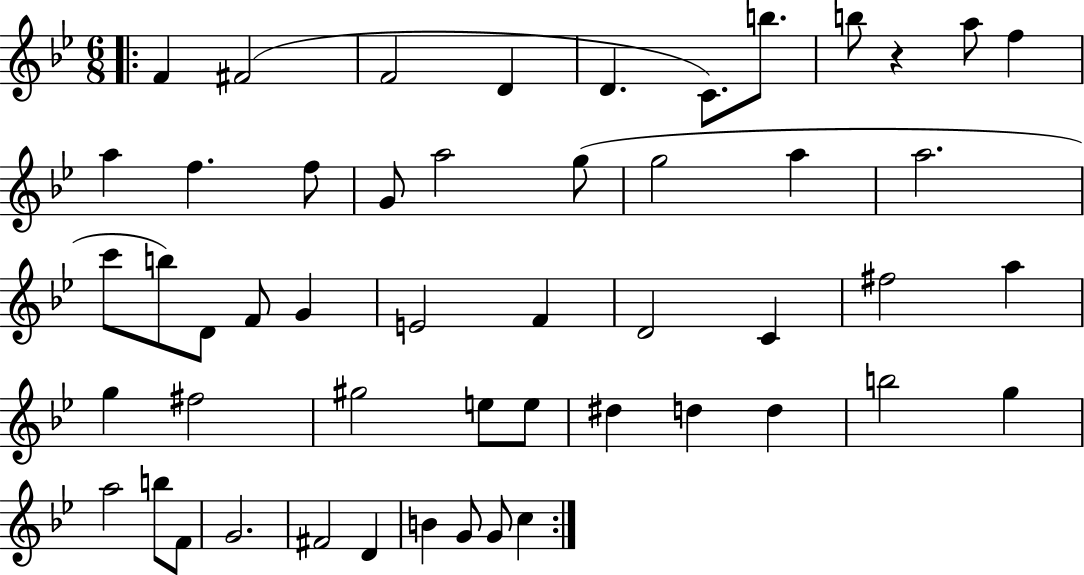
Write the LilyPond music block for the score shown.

{
  \clef treble
  \numericTimeSignature
  \time 6/8
  \key bes \major
  \repeat volta 2 { \bar ".|:" f'4 fis'2( | f'2 d'4 | d'4. c'8.) b''8. | b''8 r4 a''8 f''4 | \break a''4 f''4. f''8 | g'8 a''2 g''8( | g''2 a''4 | a''2. | \break c'''8 b''8) d'8 f'8 g'4 | e'2 f'4 | d'2 c'4 | fis''2 a''4 | \break g''4 fis''2 | gis''2 e''8 e''8 | dis''4 d''4 d''4 | b''2 g''4 | \break a''2 b''8 f'8 | g'2. | fis'2 d'4 | b'4 g'8 g'8 c''4 | \break }
}